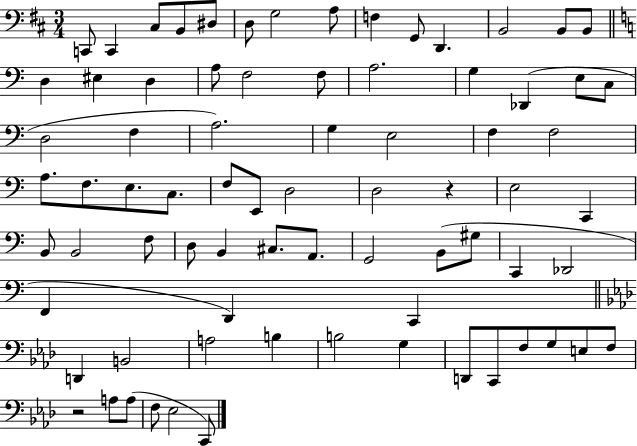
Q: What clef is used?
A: bass